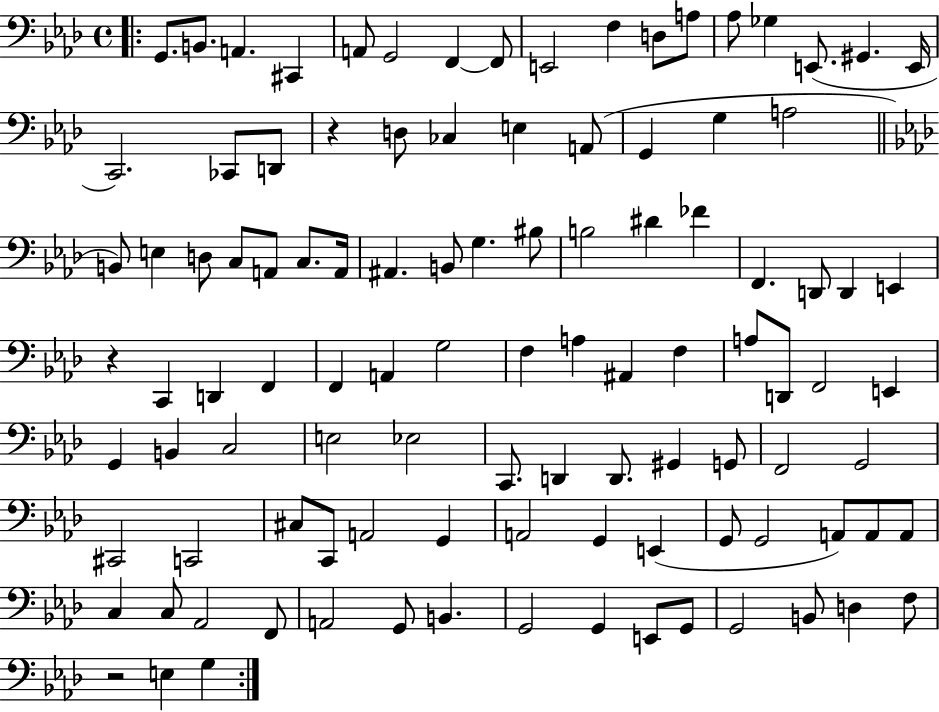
{
  \clef bass
  \time 4/4
  \defaultTimeSignature
  \key aes \major
  \repeat volta 2 { \bar ".|:" g,8. b,8. a,4. cis,4 | a,8 g,2 f,4~ f,8 | e,2 f4 d8 a8 | aes8 ges4 e,8.( gis,4. e,16 | \break c,2.) ces,8 d,8 | r4 d8 ces4 e4 a,8( | g,4 g4 a2 | \bar "||" \break \key f \minor b,8) e4 d8 c8 a,8 c8. a,16 | ais,4. b,8 g4. bis8 | b2 dis'4 fes'4 | f,4. d,8 d,4 e,4 | \break r4 c,4 d,4 f,4 | f,4 a,4 g2 | f4 a4 ais,4 f4 | a8 d,8 f,2 e,4 | \break g,4 b,4 c2 | e2 ees2 | c,8. d,4 d,8. gis,4 g,8 | f,2 g,2 | \break cis,2 c,2 | cis8 c,8 a,2 g,4 | a,2 g,4 e,4( | g,8 g,2 a,8) a,8 a,8 | \break c4 c8 aes,2 f,8 | a,2 g,8 b,4. | g,2 g,4 e,8 g,8 | g,2 b,8 d4 f8 | \break r2 e4 g4 | }
}